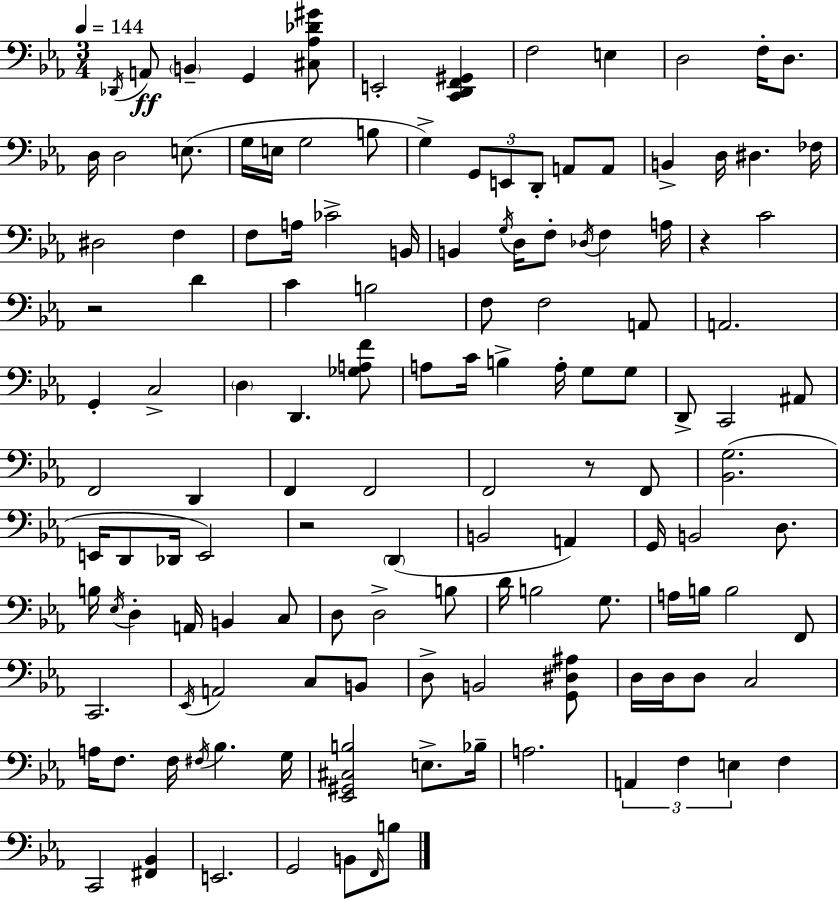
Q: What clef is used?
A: bass